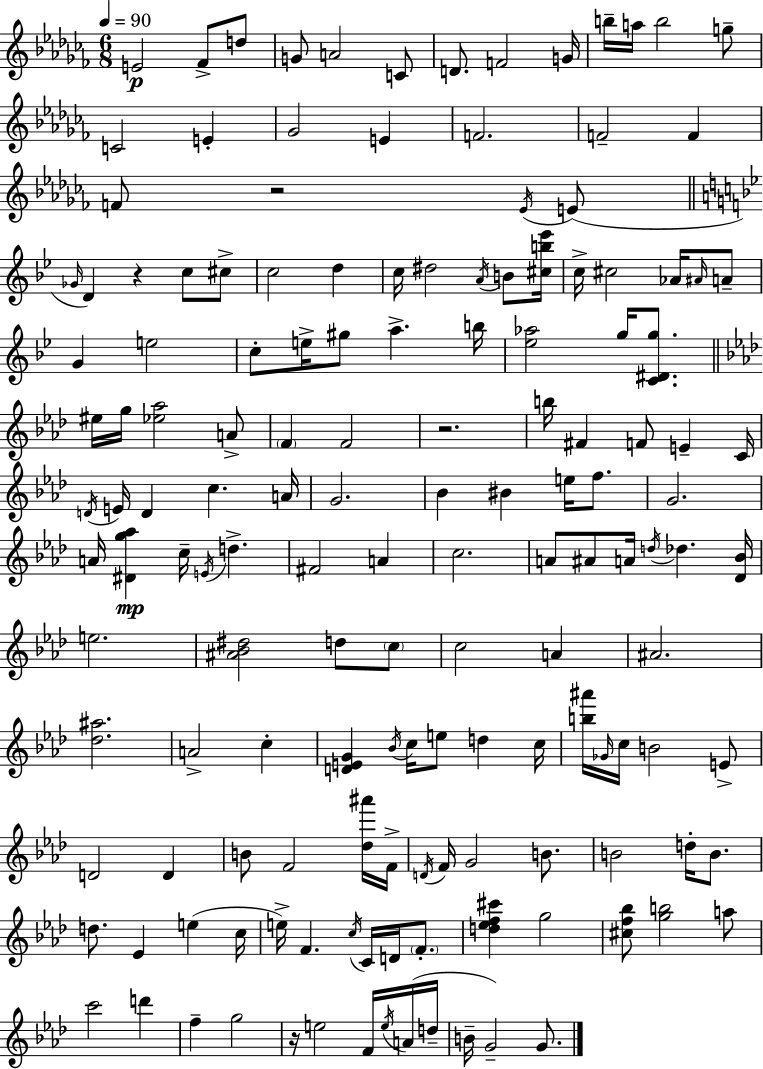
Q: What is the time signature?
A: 6/8